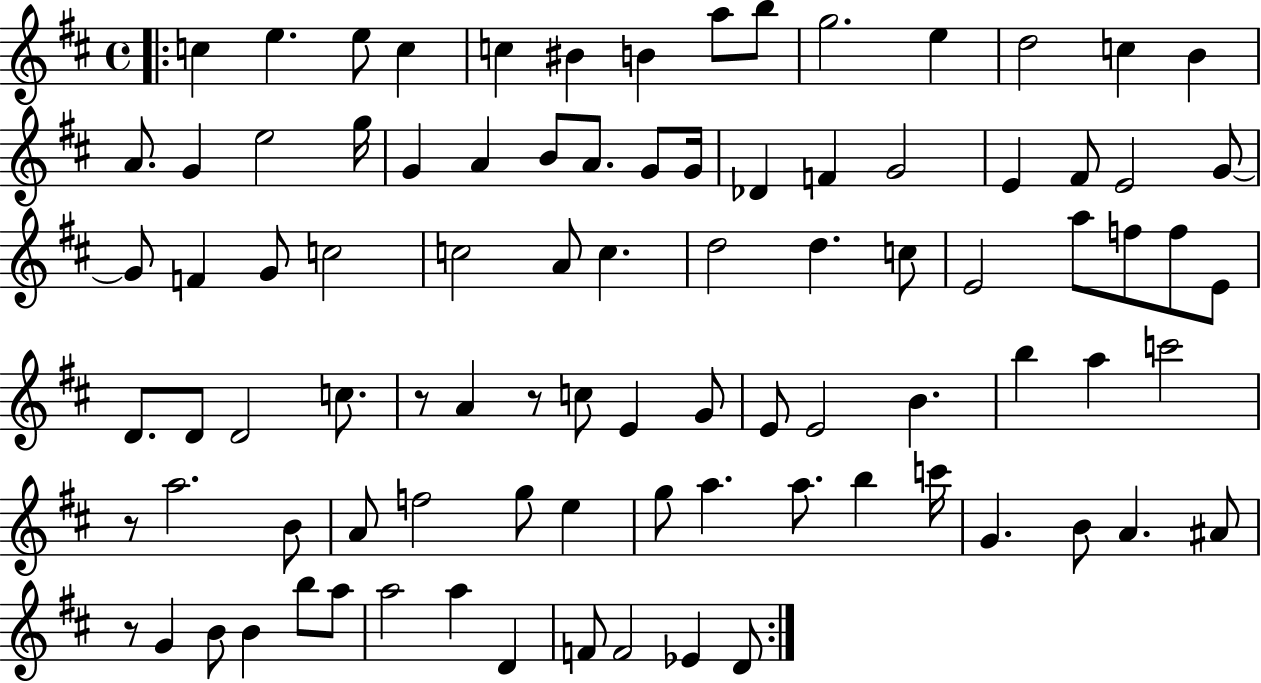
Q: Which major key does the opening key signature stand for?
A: D major